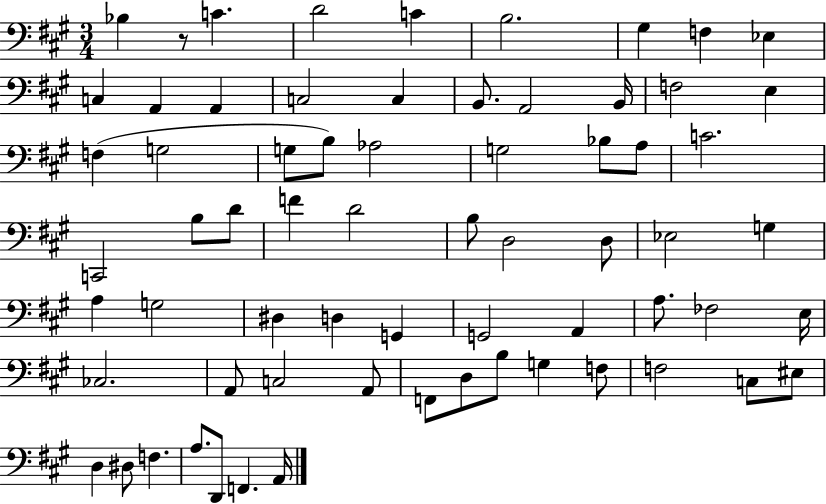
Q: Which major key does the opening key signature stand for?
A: A major